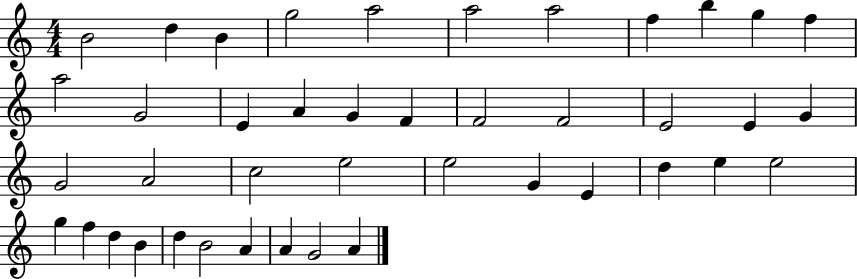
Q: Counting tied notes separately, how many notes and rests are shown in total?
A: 42